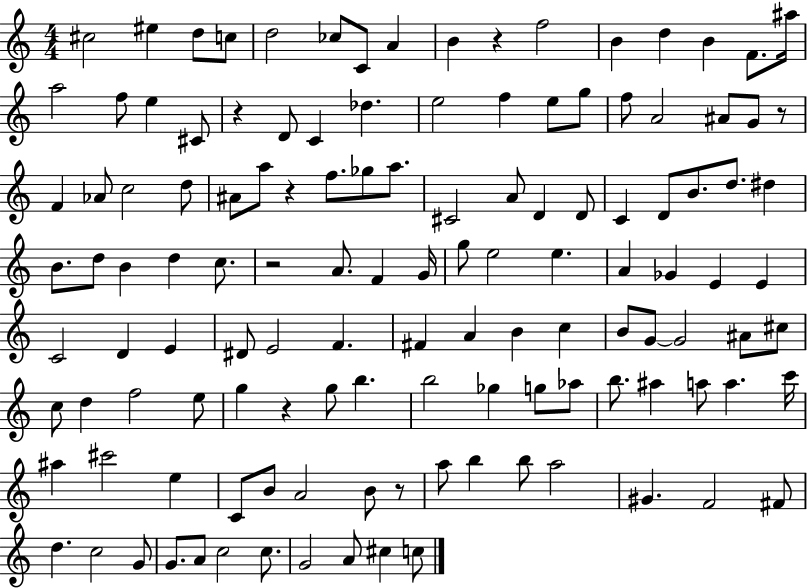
C#5/h E#5/q D5/e C5/e D5/h Cb5/e C4/e A4/q B4/q R/q F5/h B4/q D5/q B4/q F4/e. A#5/s A5/h F5/e E5/q C#4/e R/q D4/e C4/q Db5/q. E5/h F5/q E5/e G5/e F5/e A4/h A#4/e G4/e R/e F4/q Ab4/e C5/h D5/e A#4/e A5/e R/q F5/e. Gb5/e A5/e. C#4/h A4/e D4/q D4/e C4/q D4/e B4/e. D5/e. D#5/q B4/e. D5/e B4/q D5/q C5/e. R/h A4/e. F4/q G4/s G5/e E5/h E5/q. A4/q Gb4/q E4/q E4/q C4/h D4/q E4/q D#4/e E4/h F4/q. F#4/q A4/q B4/q C5/q B4/e G4/e G4/h A#4/e C#5/e C5/e D5/q F5/h E5/e G5/q R/q G5/e B5/q. B5/h Gb5/q G5/e Ab5/e B5/e. A#5/q A5/e A5/q. C6/s A#5/q C#6/h E5/q C4/e B4/e A4/h B4/e R/e A5/e B5/q B5/e A5/h G#4/q. F4/h F#4/e D5/q. C5/h G4/e G4/e. A4/e C5/h C5/e. G4/h A4/e C#5/q C5/e